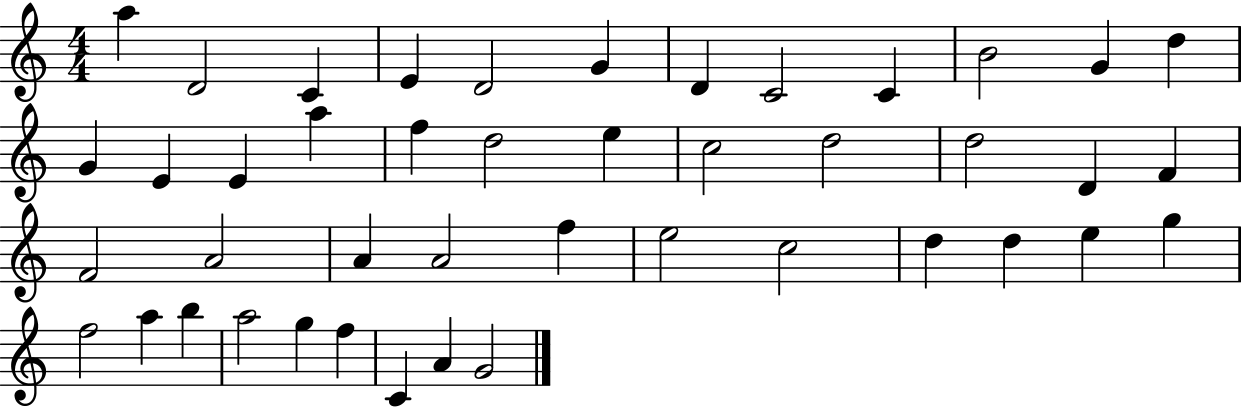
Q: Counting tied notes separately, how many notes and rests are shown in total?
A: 44